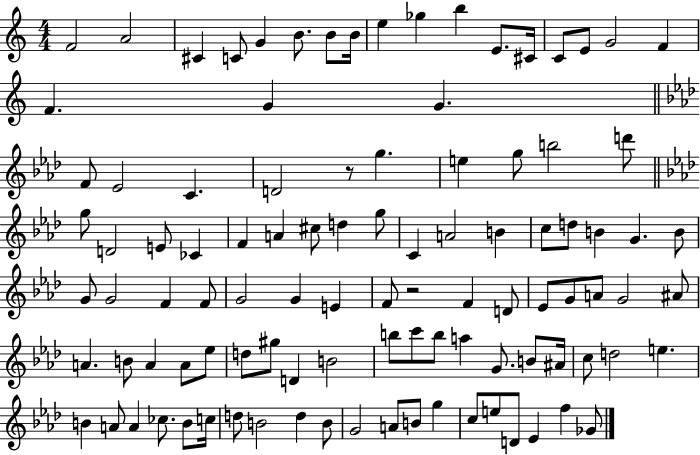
F4/h A4/h C#4/q C4/e G4/q B4/e. B4/e B4/s E5/q Gb5/q B5/q E4/e. C#4/s C4/e E4/e G4/h F4/q F4/q. G4/q G4/q. F4/e Eb4/h C4/q. D4/h R/e G5/q. E5/q G5/e B5/h D6/e G5/e D4/h E4/e Cb4/q F4/q A4/q C#5/e D5/q G5/e C4/q A4/h B4/q C5/e D5/e B4/q G4/q. B4/e G4/e G4/h F4/q F4/e G4/h G4/q E4/q F4/e R/h F4/q D4/e Eb4/e G4/e A4/e G4/h A#4/e A4/q. B4/e A4/q A4/e Eb5/e D5/e G#5/e D4/q B4/h B5/e C6/e B5/e A5/q G4/e. B4/e A#4/s C5/e D5/h E5/q. B4/q A4/e A4/q Cb5/e. B4/e C5/s D5/e B4/h D5/q B4/e G4/h A4/e B4/e G5/q C5/e E5/e D4/e Eb4/q F5/q Gb4/e